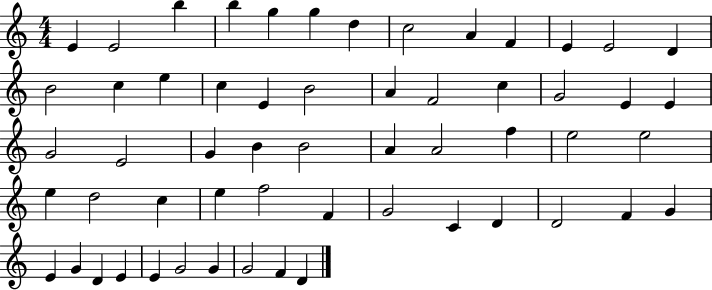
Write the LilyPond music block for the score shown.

{
  \clef treble
  \numericTimeSignature
  \time 4/4
  \key c \major
  e'4 e'2 b''4 | b''4 g''4 g''4 d''4 | c''2 a'4 f'4 | e'4 e'2 d'4 | \break b'2 c''4 e''4 | c''4 e'4 b'2 | a'4 f'2 c''4 | g'2 e'4 e'4 | \break g'2 e'2 | g'4 b'4 b'2 | a'4 a'2 f''4 | e''2 e''2 | \break e''4 d''2 c''4 | e''4 f''2 f'4 | g'2 c'4 d'4 | d'2 f'4 g'4 | \break e'4 g'4 d'4 e'4 | e'4 g'2 g'4 | g'2 f'4 d'4 | \bar "|."
}